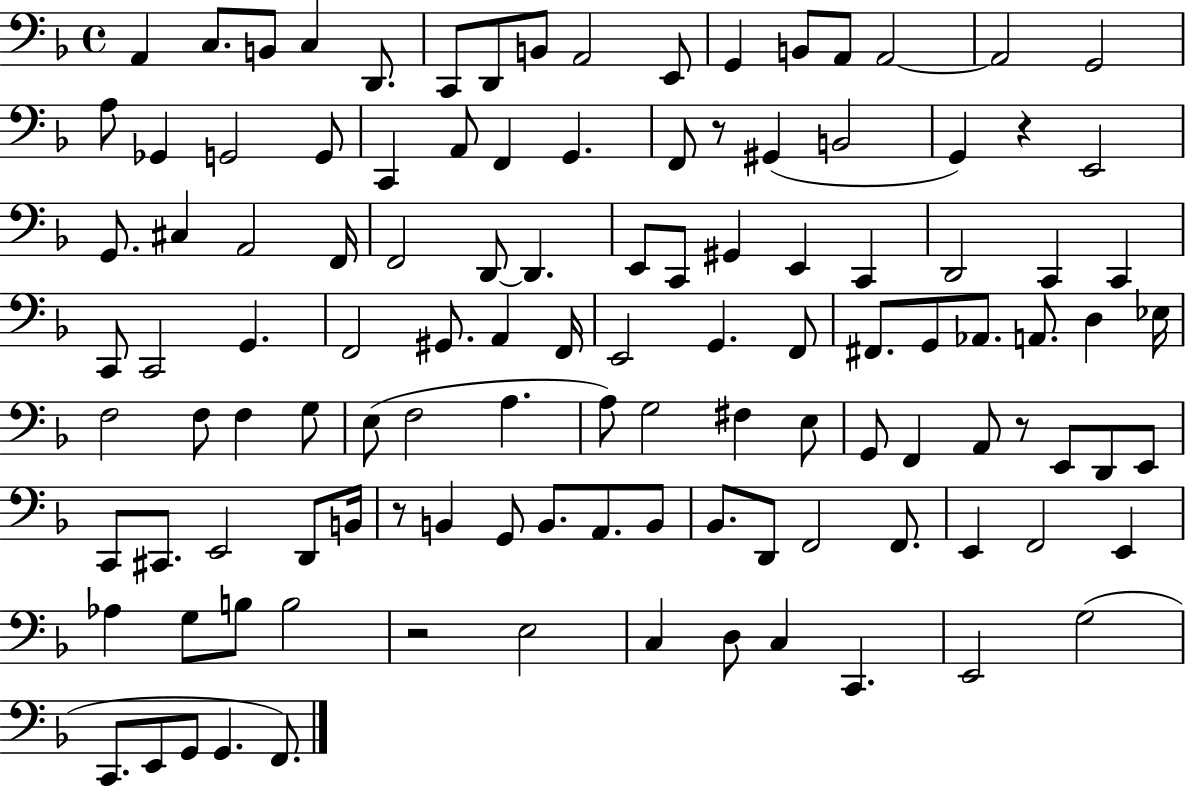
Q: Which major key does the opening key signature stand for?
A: F major